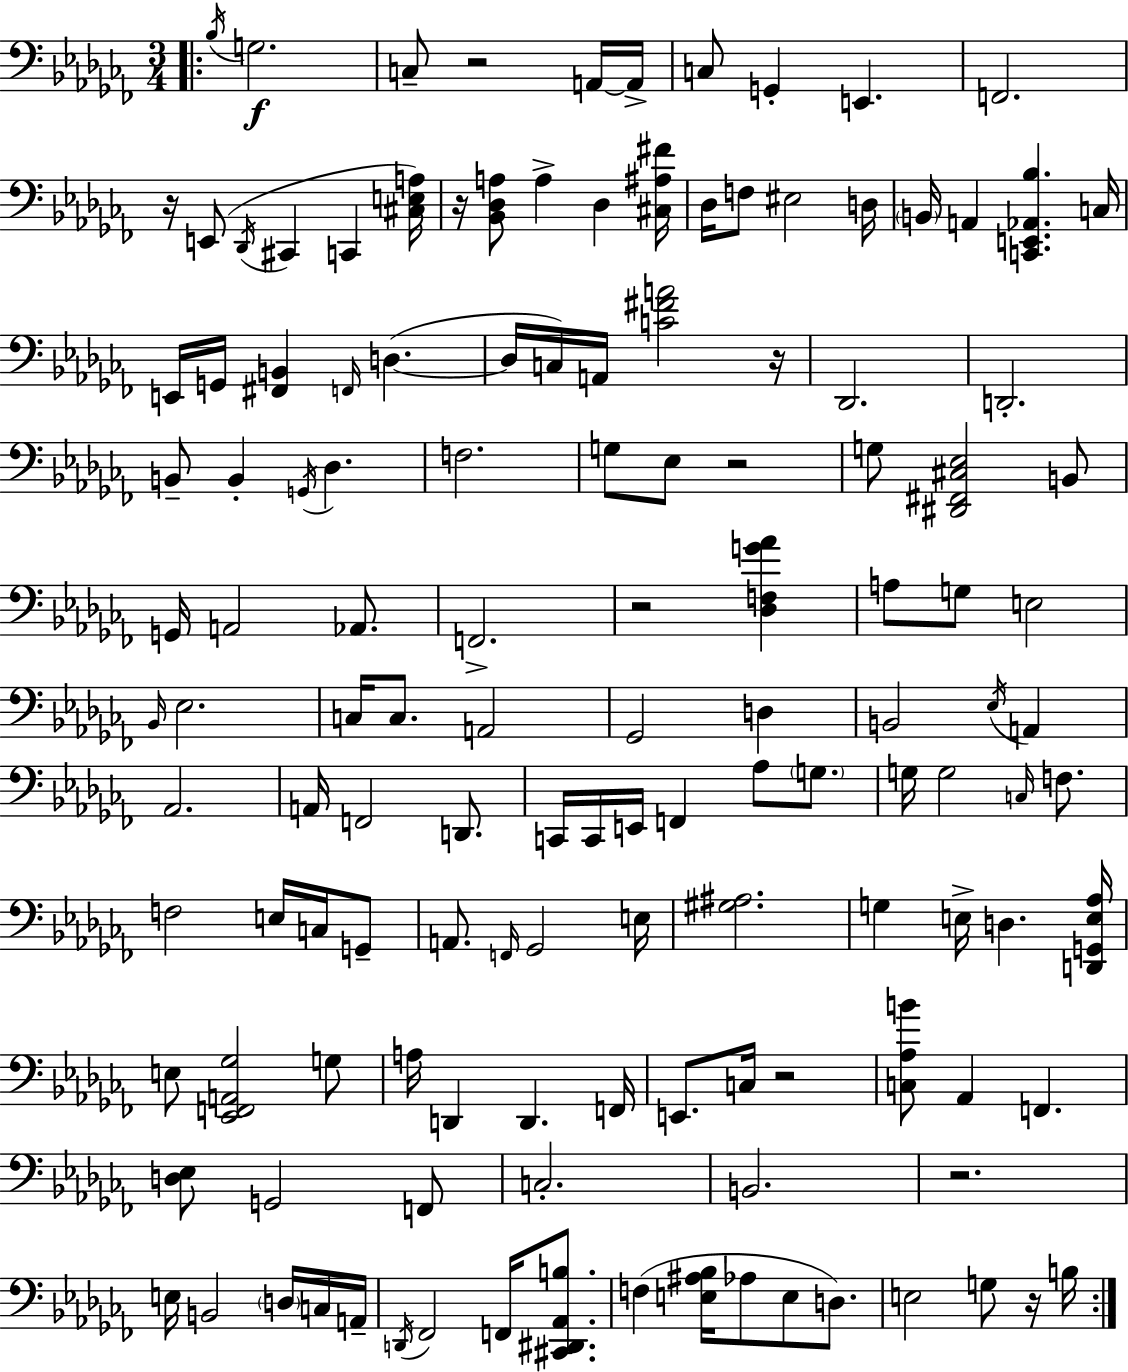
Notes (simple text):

{Bb3/s} G3/h. C3/e R/h A2/s A2/s C3/e G2/q E2/q. F2/h. R/s E2/e {Db2/s} C#2/q C2/q [C#3,E3,A3]/s R/s [Bb2,Db3,A3]/e A3/q Db3/q [C#3,A#3,F#4]/s Db3/s F3/e E#3/h D3/s B2/s A2/q [C2,E2,Ab2,Bb3]/q. C3/s E2/s G2/s [F#2,B2]/q {F2/s} D3/q. D3/s C3/s A2/s [C4,F#4,A4]/h R/s Db2/h. D2/h. B2/e B2/q {G2/s} Db3/q. F3/h. G3/e Eb3/e R/h G3/e [D#2,F#2,C#3,Eb3]/h B2/e G2/s A2/h Ab2/e. F2/h. R/h [Db3,F3,G4,Ab4]/q A3/e G3/e E3/h {Bb2/s} Eb3/h. C3/s C3/e. A2/h Gb2/h D3/q B2/h {Eb3/s} A2/q Ab2/h. A2/s F2/h D2/e. C2/s C2/s E2/s F2/q Ab3/e G3/e. G3/s G3/h {C3/s} F3/e. F3/h E3/s C3/s G2/e A2/e. {F2/s} Gb2/h E3/s [G#3,A#3]/h. G3/q E3/s D3/q. [D2,G2,E3,Ab3]/s E3/e [Eb2,F2,A2,Gb3]/h G3/e A3/s D2/q D2/q. F2/s E2/e. C3/s R/h [C3,Ab3,B4]/e Ab2/q F2/q. [D3,Eb3]/e G2/h F2/e C3/h. B2/h. R/h. E3/s B2/h D3/s C3/s A2/s {D2/s} Fb2/h F2/s [C#2,D#2,Ab2,B3]/e. F3/q [E3,A#3,Bb3]/s Ab3/e E3/e D3/e. E3/h G3/e R/s B3/s